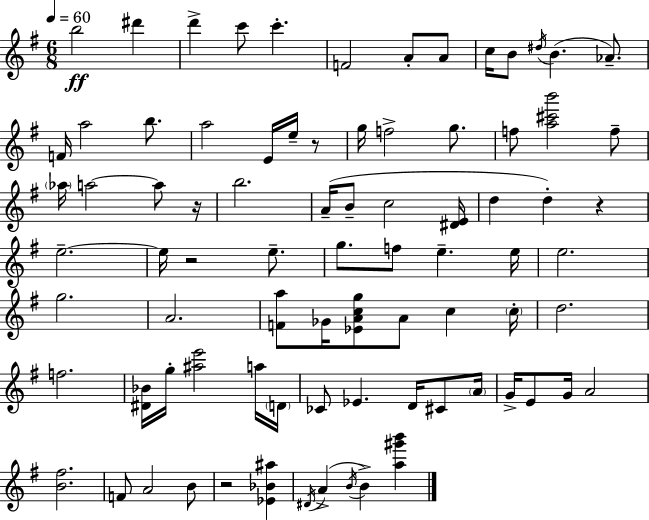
X:1
T:
M:6/8
L:1/8
Q:1/4=60
K:G
!ff!b4 ^d'2 | !accent!d'2 c' .c'3 | =F4 .A A | c/2 B {/^d/2} (B3 !tenuto!_A3/2) |
=F/2 a4 b3/2 | a4 E/2 !tenuto!e/2 z | g/2 !accent!=f4 g3/2 | =f [a^c'b']4 !tenuto!=f |
_a/2 =a4- =a z/2 | b6 | (!tenuto!A/2 !tenuto!B c4 [^DE]/2 | d2 .d2) z2 |
!tenuto!e6- | e/2 z4 !tenuto!e3/2 | g3/2 =f !tenuto!e3 e/2 | e6 |
g6 | A6 | [=Fa] _G/2 [_EAc=g] A c2 .c/2 | d6 |
=f6 | [^D_B]/2 .g/2 [^ae']4 =a/2 =D/2 | _C _E3 D/2 ^C A/2 | !accent!G/2 E G/2 A4 |
[Bf]6 | =F A4 B | z4 [_E_B^a]2 | {/^D/2} (!accent!A2 {/B/2} !accent!B2) [a^g'b']2 |]